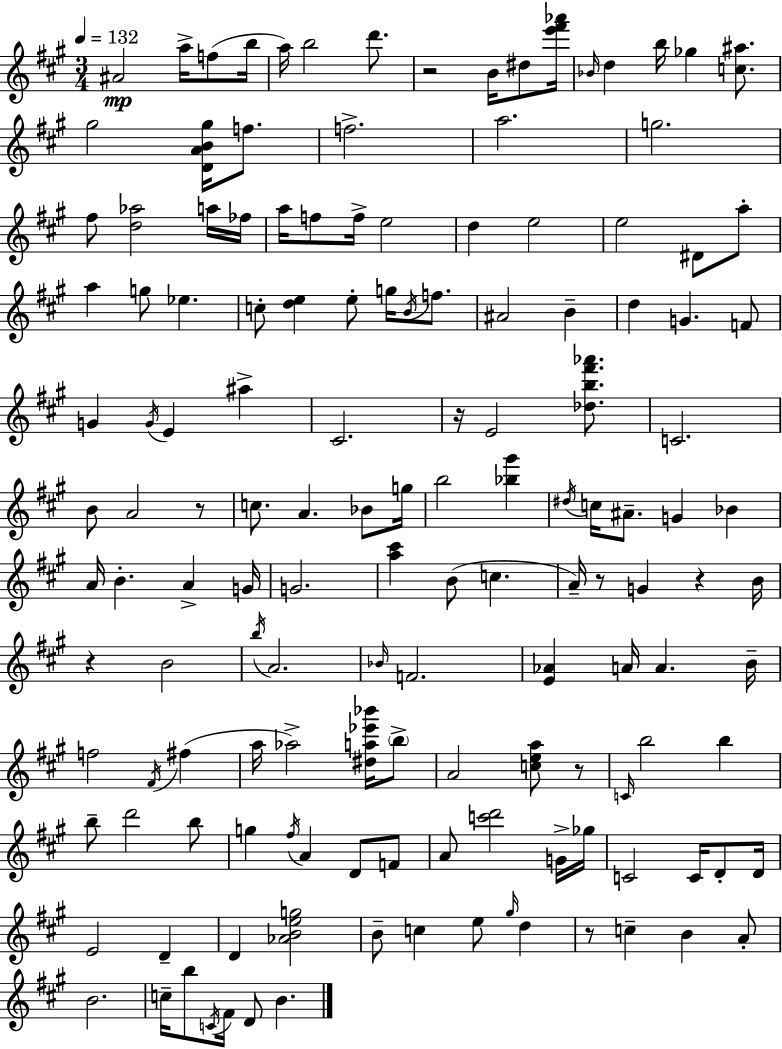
A#4/h A5/s F5/e B5/s A5/s B5/h D6/e. R/h B4/s D#5/e [E6,F#6,Ab6]/s {Bb4/s} D5/q B5/s Gb5/q [C5,A#5]/e. G#5/h [D4,A4,B4,G#5]/s F5/e. F5/h. A5/h. G5/h. F#5/e [D5,Ab5]/h A5/s Fb5/s A5/s F5/e F5/s E5/h D5/q E5/h E5/h D#4/e A5/e A5/q G5/e Eb5/q. C5/e [D5,E5]/q E5/e G5/s {B4/s} F5/e. A#4/h B4/q D5/q G4/q. F4/e G4/q {G4/s} E4/q A#5/q C#4/h. R/s E4/h [Db5,B5,F#6,Ab6]/e. C4/h. B4/e A4/h R/e C5/e. A4/q. Bb4/e G5/s B5/h [Bb5,G#6]/q {D#5/s} C5/s A#4/e. G4/q Bb4/q A4/s B4/q. A4/q G4/s G4/h. [A5,C#6]/q B4/e C5/q. A4/s R/e G4/q R/q B4/s R/q B4/h {B5/s} A4/h. {Bb4/s} F4/h. [E4,Ab4]/q A4/s A4/q. B4/s F5/h {F#4/s} F#5/q A5/s Ab5/h [D#5,A5,Eb6,Bb6]/s B5/e A4/h [C5,E5,A5]/e R/e {C4/s} B5/h B5/q B5/e D6/h B5/e G5/q {F#5/s} A4/q D4/e F4/e A4/e [C6,D6]/h G4/s Gb5/s C4/h C4/s D4/e D4/s E4/h D4/q D4/q [Ab4,B4,E5,G5]/h B4/e C5/q E5/e {G#5/s} D5/q R/e C5/q B4/q A4/e B4/h. C5/s B5/e {C4/s} F#4/s D4/e B4/q.